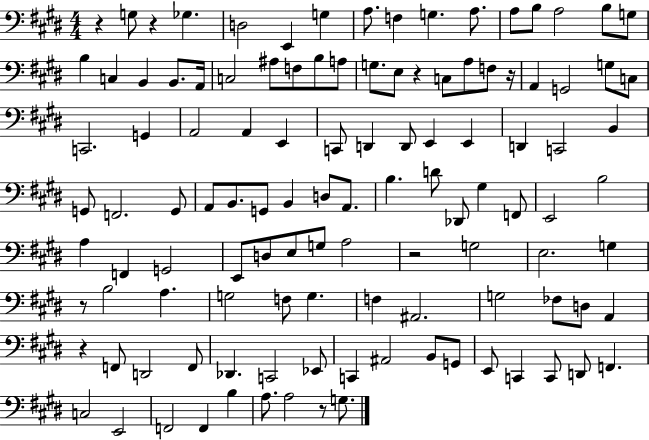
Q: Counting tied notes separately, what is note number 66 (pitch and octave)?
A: E2